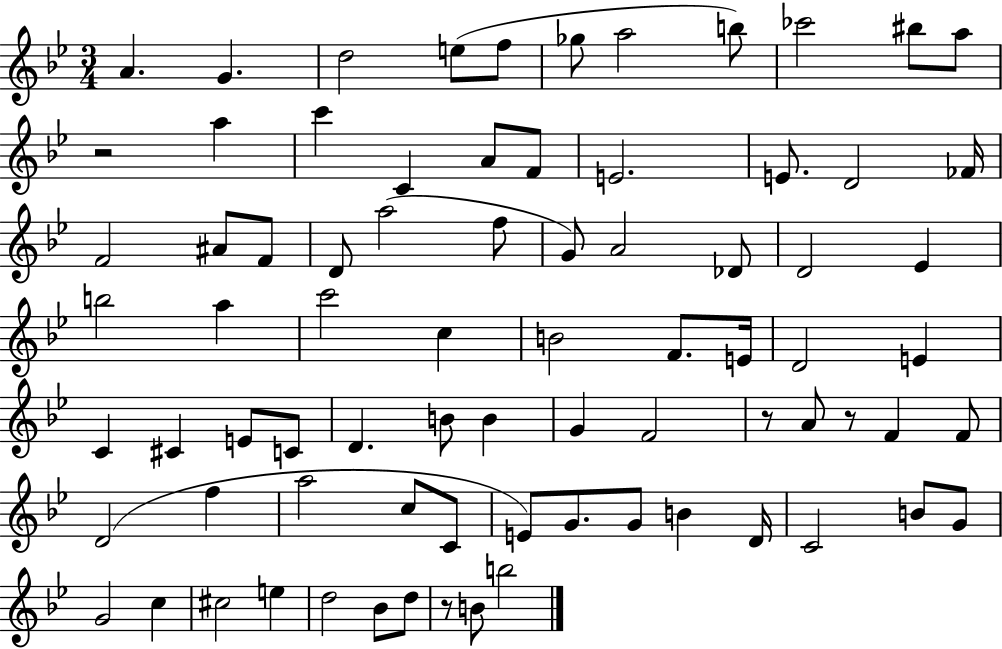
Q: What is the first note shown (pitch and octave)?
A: A4